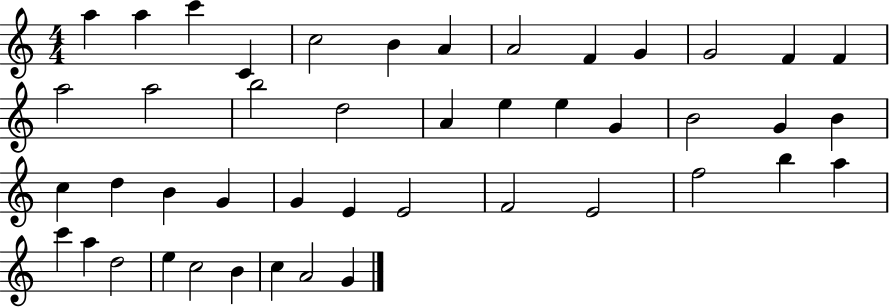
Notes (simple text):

A5/q A5/q C6/q C4/q C5/h B4/q A4/q A4/h F4/q G4/q G4/h F4/q F4/q A5/h A5/h B5/h D5/h A4/q E5/q E5/q G4/q B4/h G4/q B4/q C5/q D5/q B4/q G4/q G4/q E4/q E4/h F4/h E4/h F5/h B5/q A5/q C6/q A5/q D5/h E5/q C5/h B4/q C5/q A4/h G4/q